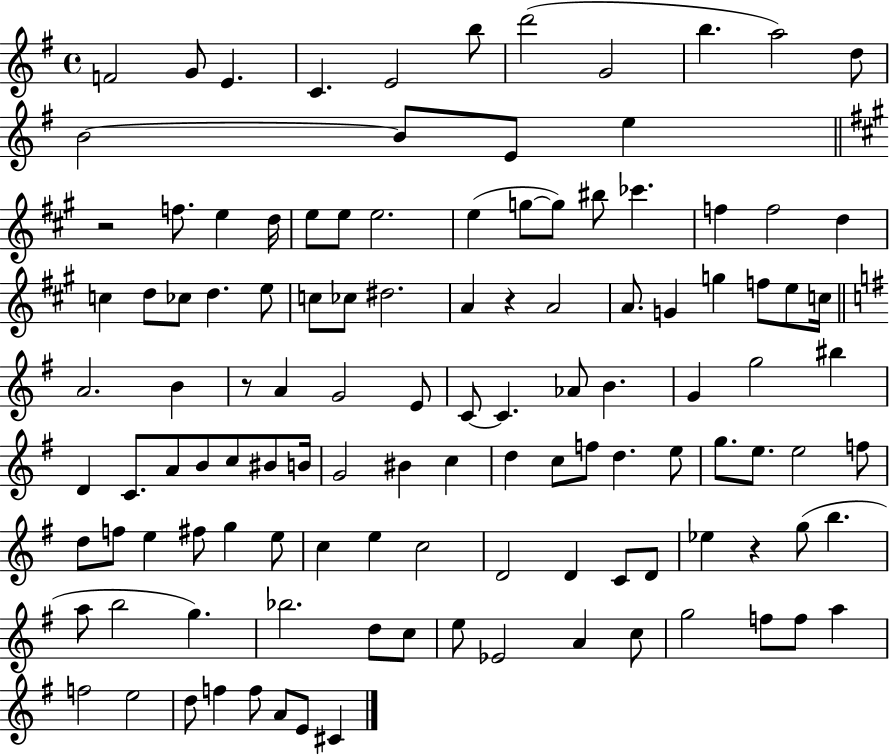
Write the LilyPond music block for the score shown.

{
  \clef treble
  \time 4/4
  \defaultTimeSignature
  \key g \major
  f'2 g'8 e'4. | c'4. e'2 b''8 | d'''2( g'2 | b''4. a''2) d''8 | \break b'2~ b'8 e'8 e''4 | \bar "||" \break \key a \major r2 f''8. e''4 d''16 | e''8 e''8 e''2. | e''4( g''8~ g''8) bis''8 ces'''4. | f''4 f''2 d''4 | \break c''4 d''8 ces''8 d''4. e''8 | c''8 ces''8 dis''2. | a'4 r4 a'2 | a'8. g'4 g''4 f''8 e''8 c''16 | \break \bar "||" \break \key e \minor a'2. b'4 | r8 a'4 g'2 e'8 | c'8~ c'4. aes'8 b'4. | g'4 g''2 bis''4 | \break d'4 c'8. a'8 b'8 c''8 bis'8 b'16 | g'2 bis'4 c''4 | d''4 c''8 f''8 d''4. e''8 | g''8. e''8. e''2 f''8 | \break d''8 f''8 e''4 fis''8 g''4 e''8 | c''4 e''4 c''2 | d'2 d'4 c'8 d'8 | ees''4 r4 g''8( b''4. | \break a''8 b''2 g''4.) | bes''2. d''8 c''8 | e''8 ees'2 a'4 c''8 | g''2 f''8 f''8 a''4 | \break f''2 e''2 | d''8 f''4 f''8 a'8 e'8 cis'4 | \bar "|."
}